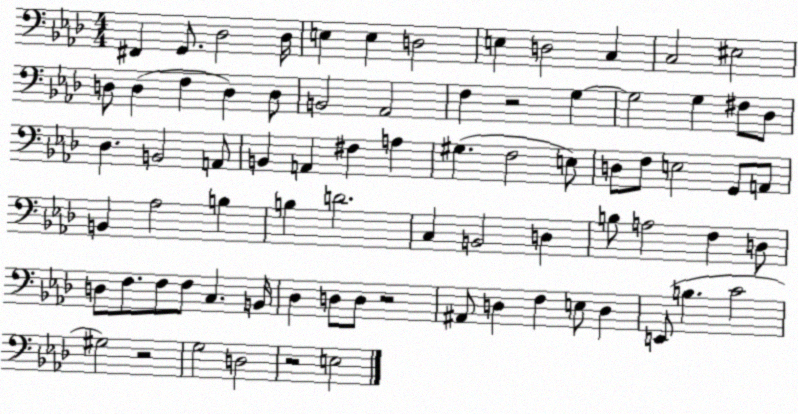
X:1
T:
M:4/4
L:1/8
K:Ab clef=bass
^F,,2 G,,3/2 D,4 D,/2 | =E,2 =E,2 =D,4 | =E,2 =D,4 C,2 | C,4 ^E,4 |
=D, (=D,2 F,2 =D,2) =D, | =B,,4 A,,4 | F,2 z4 G,2- | G,4 G,2 ^F, D, |
D,3 =B,,4 =A,, | =B,,2 =A,,2 ^F,2 =A,2 | (^G,3 F,4 =E,) | =D, F, =E,4 G,, =A,, |
=B,,2 A,4 =B,2 | =B,2 =D6 | C,2 =B,,4 =D,2 | =B, =A,4 F,2 =D, |
=D, F,3/2 F, F, C,3 =B,,/2 | D,2 =D, =D, z4 | ^A,, =D,2 F,2 =E, =D,2 | (=E,, =B,3 C4 |
^G,4) z4 | G,4 =D,4 | z4 =E,4 |]